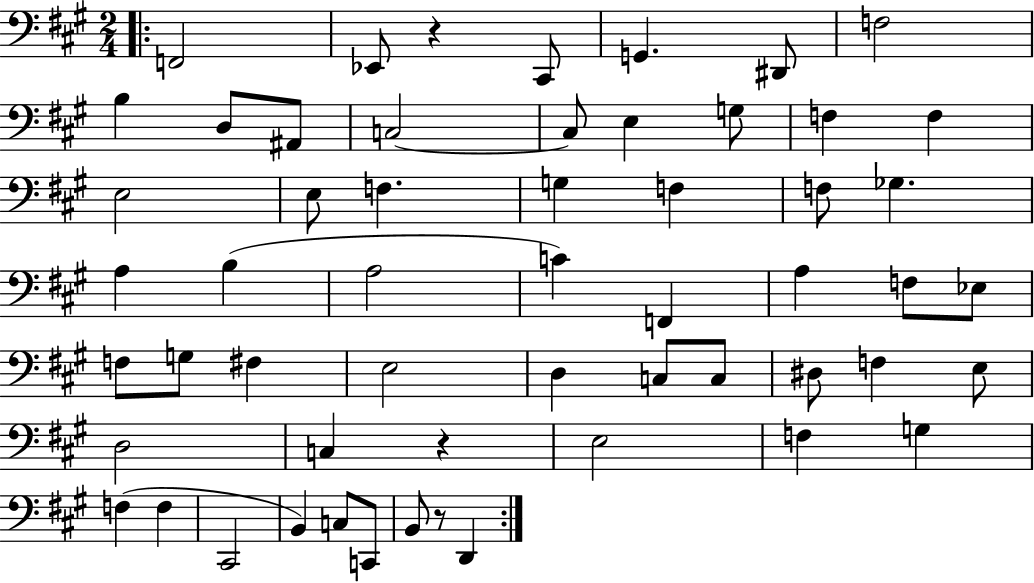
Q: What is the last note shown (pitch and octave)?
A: D2